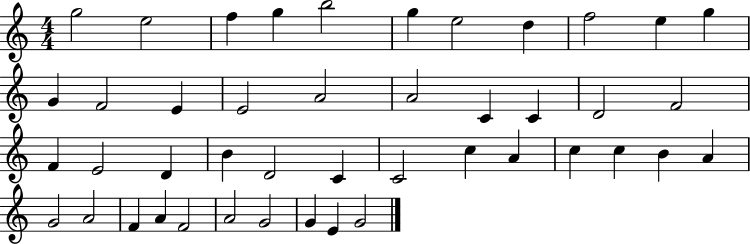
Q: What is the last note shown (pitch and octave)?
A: G4